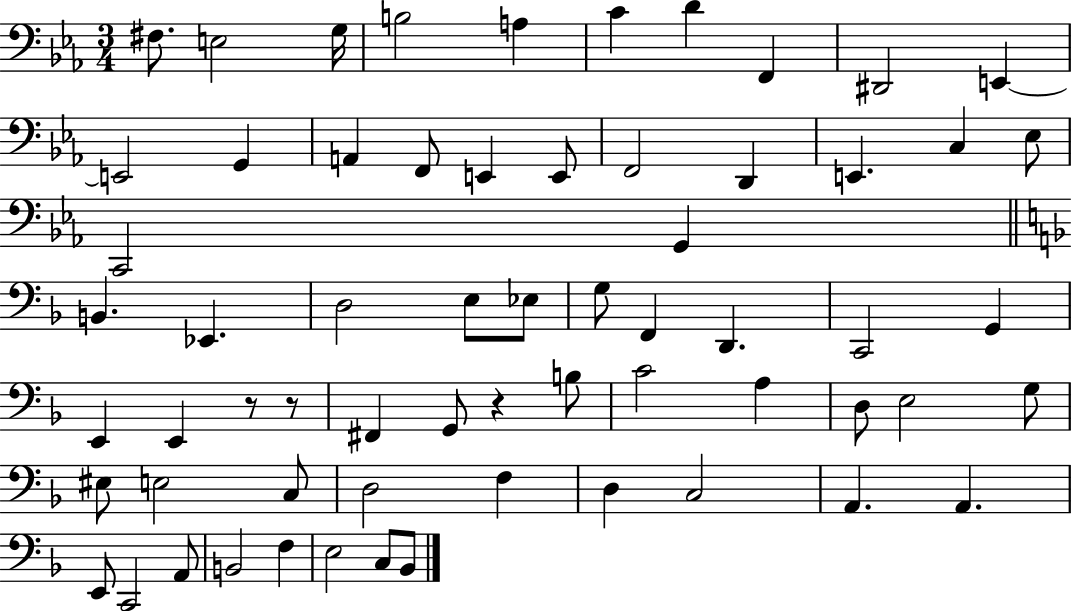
{
  \clef bass
  \numericTimeSignature
  \time 3/4
  \key ees \major
  fis8. e2 g16 | b2 a4 | c'4 d'4 f,4 | dis,2 e,4~ | \break e,2 g,4 | a,4 f,8 e,4 e,8 | f,2 d,4 | e,4. c4 ees8 | \break c,2 g,4 | \bar "||" \break \key f \major b,4. ees,4. | d2 e8 ees8 | g8 f,4 d,4. | c,2 g,4 | \break e,4 e,4 r8 r8 | fis,4 g,8 r4 b8 | c'2 a4 | d8 e2 g8 | \break eis8 e2 c8 | d2 f4 | d4 c2 | a,4. a,4. | \break e,8 c,2 a,8 | b,2 f4 | e2 c8 bes,8 | \bar "|."
}